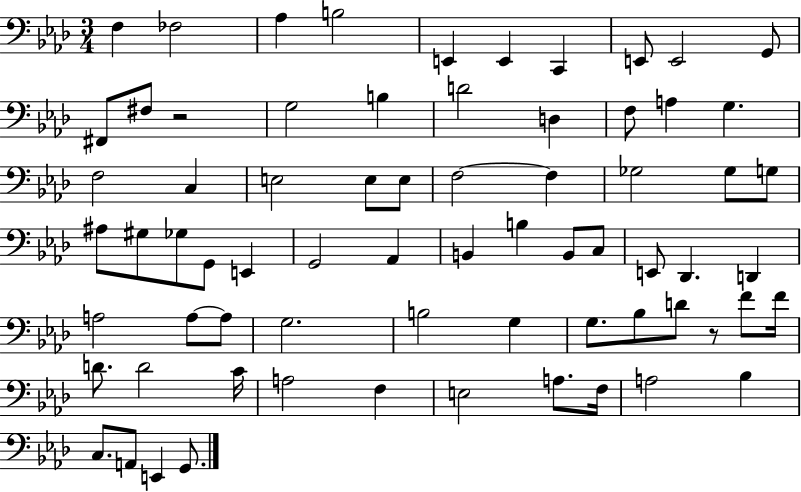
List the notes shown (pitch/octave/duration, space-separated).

F3/q Fb3/h Ab3/q B3/h E2/q E2/q C2/q E2/e E2/h G2/e F#2/e F#3/e R/h G3/h B3/q D4/h D3/q F3/e A3/q G3/q. F3/h C3/q E3/h E3/e E3/e F3/h F3/q Gb3/h Gb3/e G3/e A#3/e G#3/e Gb3/e G2/e E2/q G2/h Ab2/q B2/q B3/q B2/e C3/e E2/e Db2/q. D2/q A3/h A3/e A3/e G3/h. B3/h G3/q G3/e. Bb3/e D4/e R/e F4/e F4/s D4/e. D4/h C4/s A3/h F3/q E3/h A3/e. F3/s A3/h Bb3/q C3/e. A2/e E2/q G2/e.